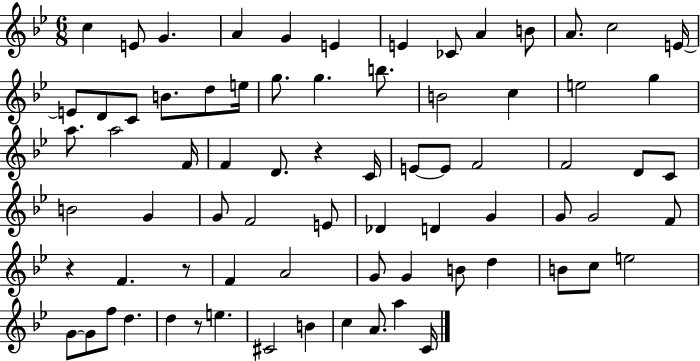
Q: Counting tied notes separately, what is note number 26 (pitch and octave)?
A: G5